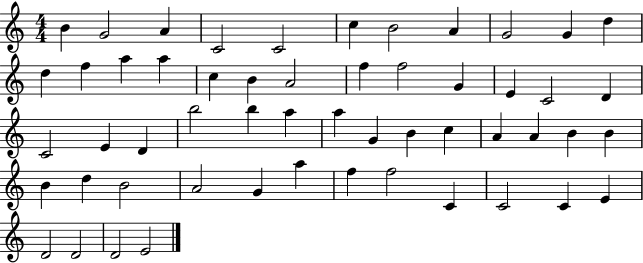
B4/q G4/h A4/q C4/h C4/h C5/q B4/h A4/q G4/h G4/q D5/q D5/q F5/q A5/q A5/q C5/q B4/q A4/h F5/q F5/h G4/q E4/q C4/h D4/q C4/h E4/q D4/q B5/h B5/q A5/q A5/q G4/q B4/q C5/q A4/q A4/q B4/q B4/q B4/q D5/q B4/h A4/h G4/q A5/q F5/q F5/h C4/q C4/h C4/q E4/q D4/h D4/h D4/h E4/h